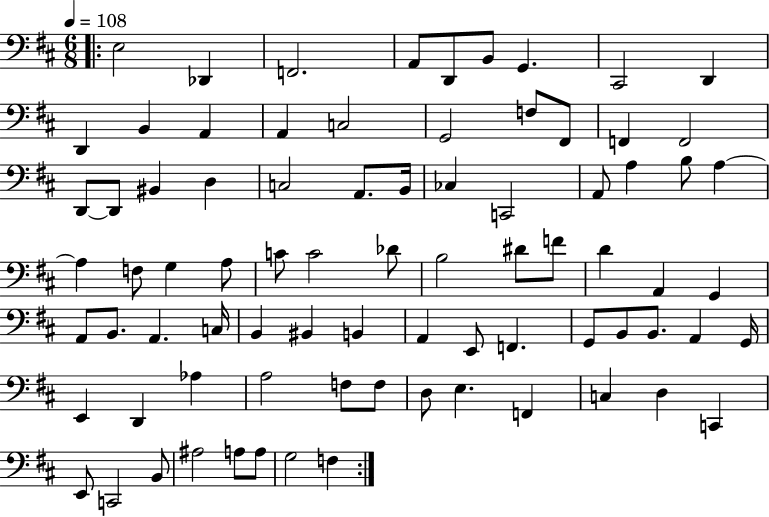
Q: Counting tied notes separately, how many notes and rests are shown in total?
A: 80